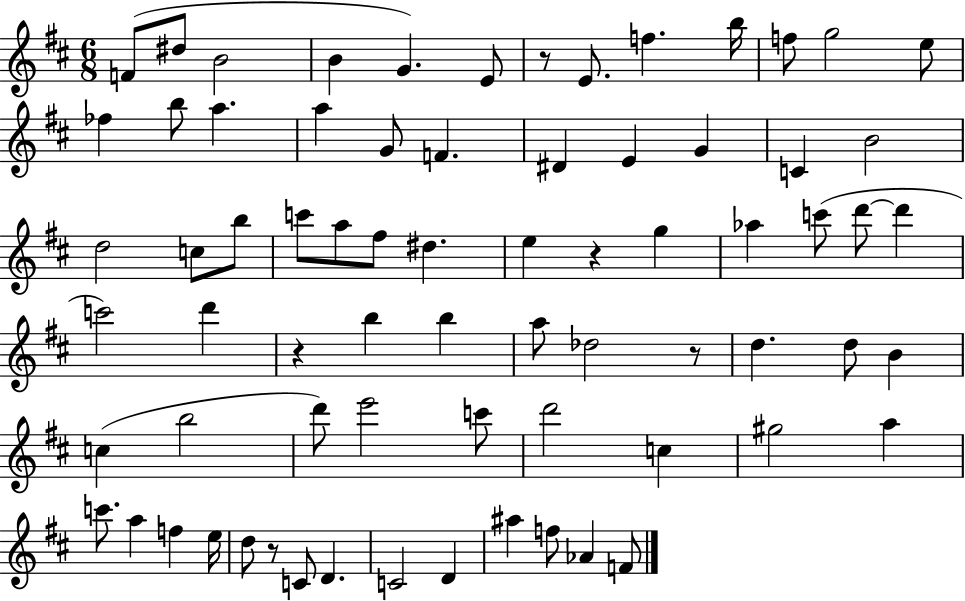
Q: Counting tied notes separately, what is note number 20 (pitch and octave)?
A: E4